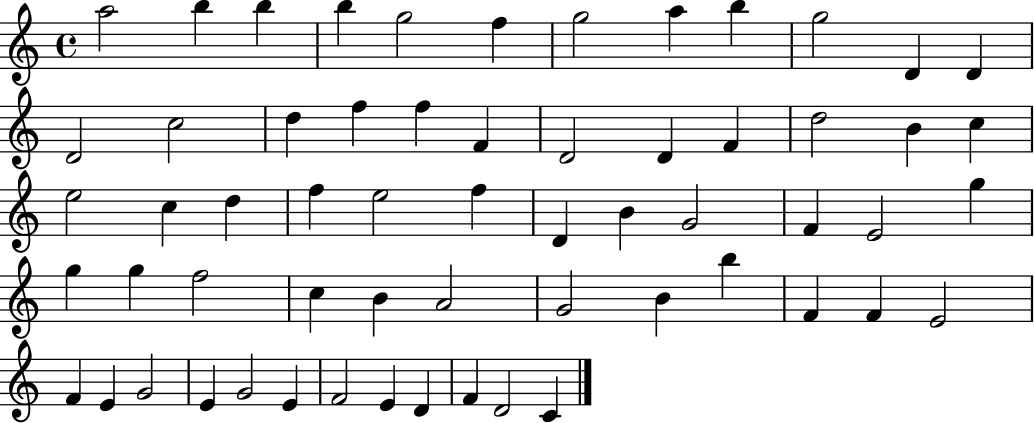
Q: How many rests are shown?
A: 0